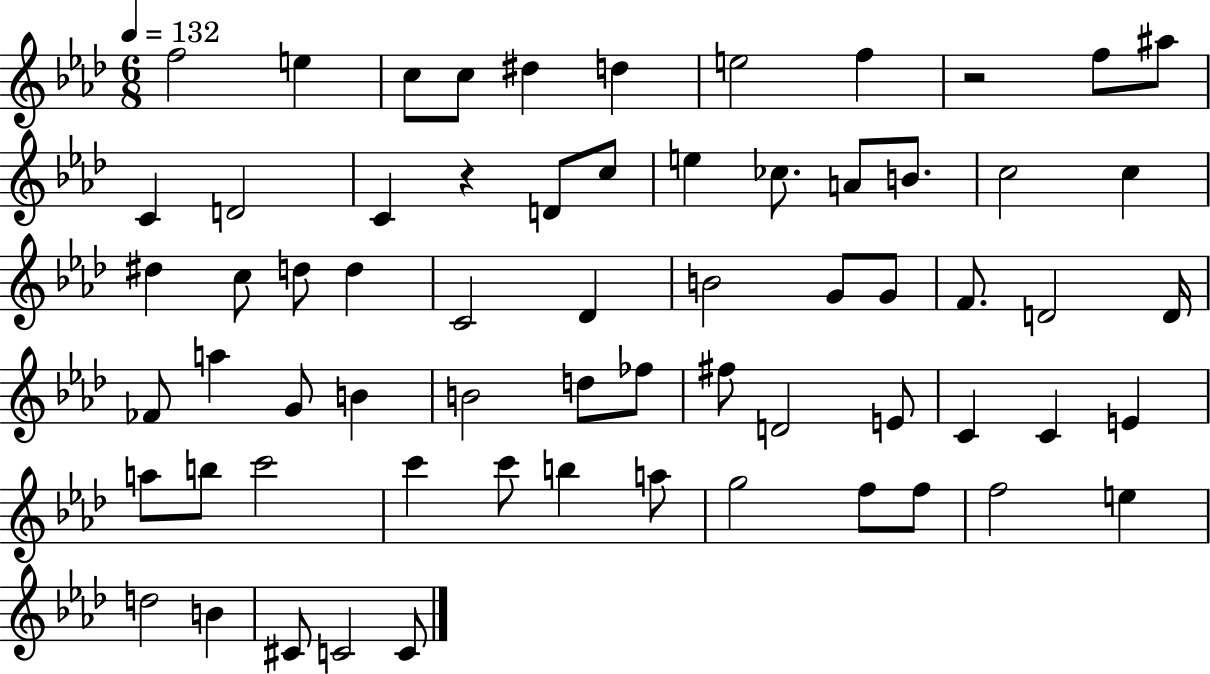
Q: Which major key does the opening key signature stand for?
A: Ab major